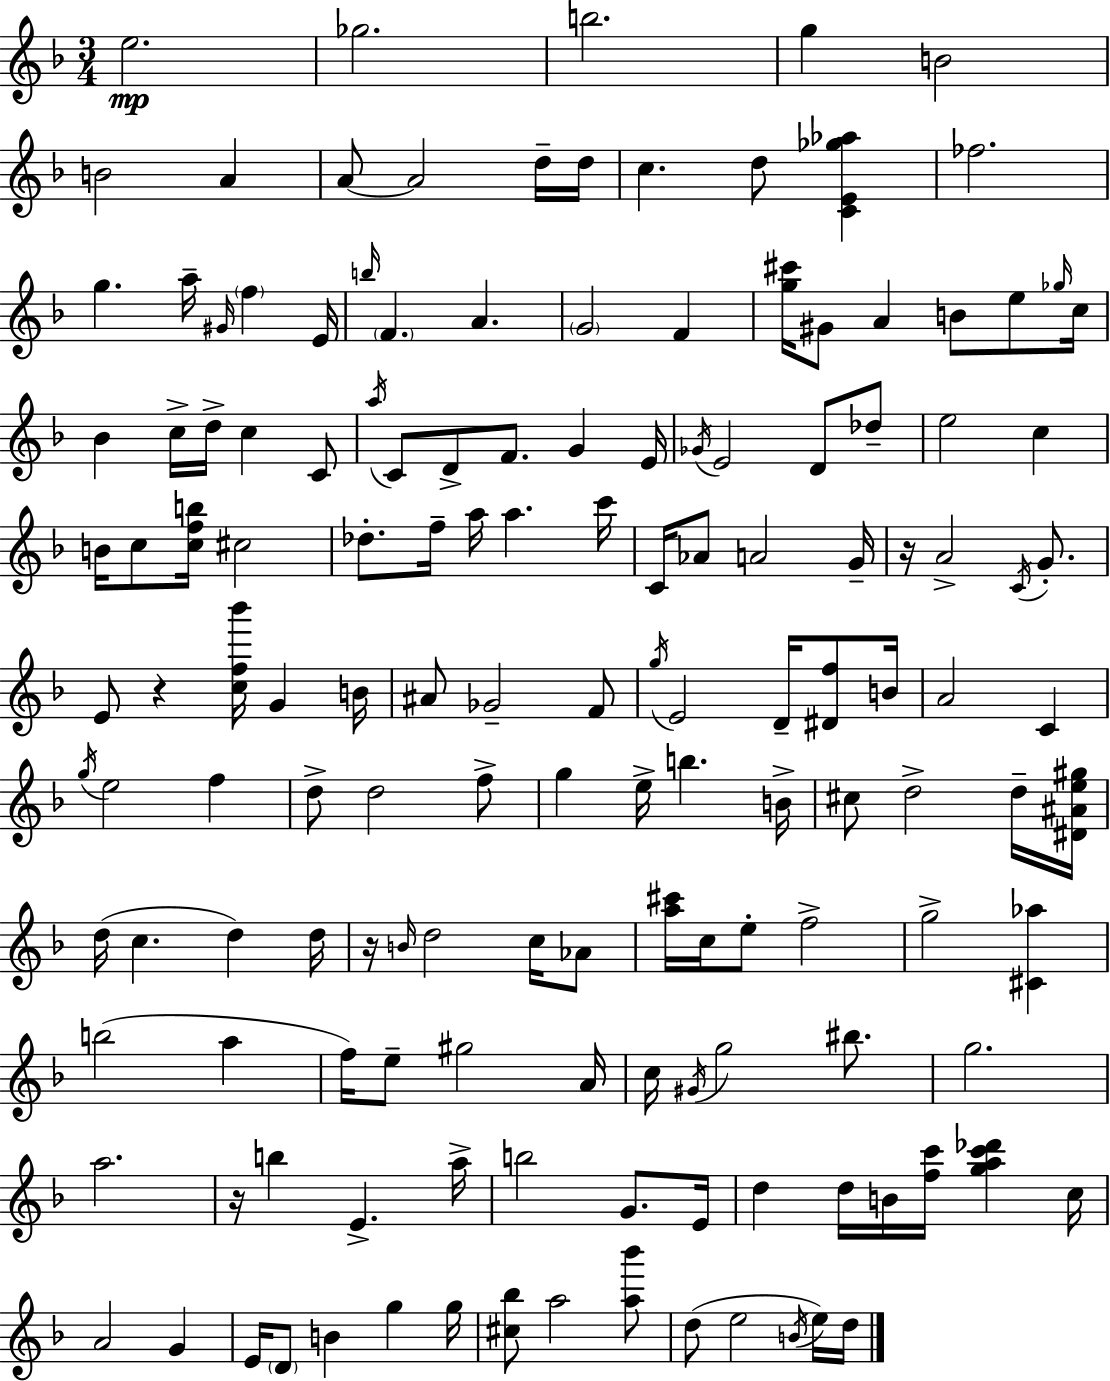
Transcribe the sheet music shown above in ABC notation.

X:1
T:
M:3/4
L:1/8
K:Dm
!mp!e6 | _g6 | =b6 | g2 =B4 |
=B4 A2 | A- A4 !tenuto!d/2 d/2 | c3 d [CE_g_a]2 | _f6 |
g3 !tenuto!a/2 {^G/2} f2 E/2 | {=b/2} F3 A3 | G4 F2 | [g^c']/2 ^G A2 =B e {_g/2} =c/2 |
B2 !accent!c/2 !accent!d/2 c2 C | {/a/2} C !accent!D F3/2 G2 E/2 | {/_G/2} E4 D !tenuto!_d | e4 c2 |
=B/2 c [cf=b]/2 ^c4 | ._d3/2 !tenuto!f/2 a/2 a3 c'/2 | C/2 _A =A4 !tenuto!G/2 | z/2 !accent!A4 {/C/2} .G3/2 |
E z2 [cfb']/2 G2 =B/2 | ^A !tenuto!_G4 F | {/g/2} E4 !tenuto!D/2 [^Df] =B/2 | A4 C2 |
{/g/2} e4 f2 | !accent!d d4 !accent!f | g2 !accent!e/2 =b3 !accent!=B/2 | ^c !accent!d4 !tenuto!d/2 [^D^Ae^g]/2 |
(d/2 c3 d2) d/2 | z/2 {=B/2} d4 c/2 _A | [a^c']/2 =c/2 .e !accent!f4 | !accent!g4 [^C_a]2 |
(=b4 a2 | f/2) !tenuto!e ^g4 A/2 | c/2 {/^G/2} =g4 ^b3/2 | g6 |
a6 | z/2 =b2 !accent!E3 !accent!a/2 | =b4 G3/2 E/2 | d2 d/2 =B/2 [fc']/2 [gac'_d']2 c/2 |
A4 G2 | E/2 D =B2 g2 g/2 | [^cb] a4 [ab'] | (d e4 {/=B/2} e/2) d/2 |]